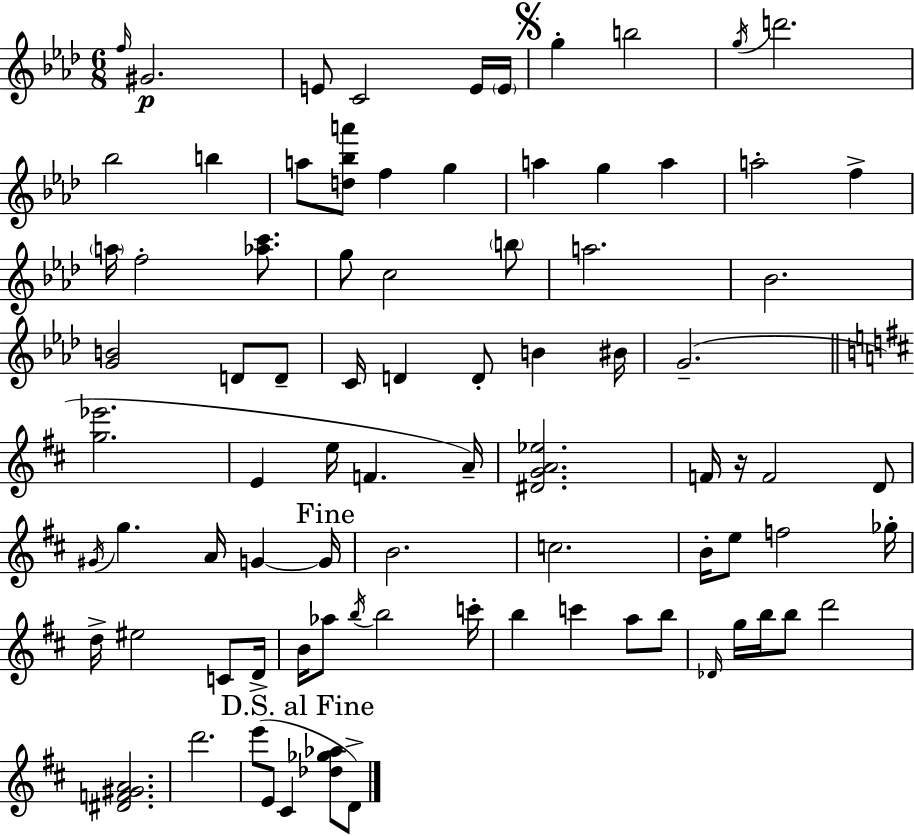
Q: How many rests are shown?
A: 1